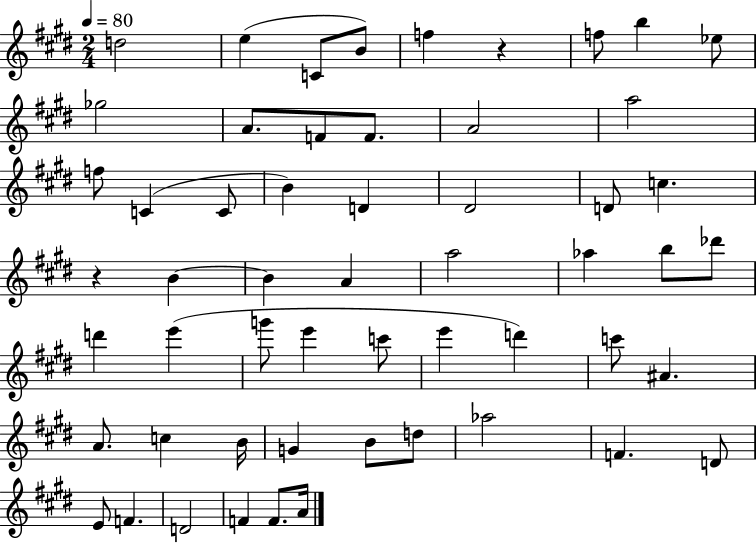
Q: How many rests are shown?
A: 2